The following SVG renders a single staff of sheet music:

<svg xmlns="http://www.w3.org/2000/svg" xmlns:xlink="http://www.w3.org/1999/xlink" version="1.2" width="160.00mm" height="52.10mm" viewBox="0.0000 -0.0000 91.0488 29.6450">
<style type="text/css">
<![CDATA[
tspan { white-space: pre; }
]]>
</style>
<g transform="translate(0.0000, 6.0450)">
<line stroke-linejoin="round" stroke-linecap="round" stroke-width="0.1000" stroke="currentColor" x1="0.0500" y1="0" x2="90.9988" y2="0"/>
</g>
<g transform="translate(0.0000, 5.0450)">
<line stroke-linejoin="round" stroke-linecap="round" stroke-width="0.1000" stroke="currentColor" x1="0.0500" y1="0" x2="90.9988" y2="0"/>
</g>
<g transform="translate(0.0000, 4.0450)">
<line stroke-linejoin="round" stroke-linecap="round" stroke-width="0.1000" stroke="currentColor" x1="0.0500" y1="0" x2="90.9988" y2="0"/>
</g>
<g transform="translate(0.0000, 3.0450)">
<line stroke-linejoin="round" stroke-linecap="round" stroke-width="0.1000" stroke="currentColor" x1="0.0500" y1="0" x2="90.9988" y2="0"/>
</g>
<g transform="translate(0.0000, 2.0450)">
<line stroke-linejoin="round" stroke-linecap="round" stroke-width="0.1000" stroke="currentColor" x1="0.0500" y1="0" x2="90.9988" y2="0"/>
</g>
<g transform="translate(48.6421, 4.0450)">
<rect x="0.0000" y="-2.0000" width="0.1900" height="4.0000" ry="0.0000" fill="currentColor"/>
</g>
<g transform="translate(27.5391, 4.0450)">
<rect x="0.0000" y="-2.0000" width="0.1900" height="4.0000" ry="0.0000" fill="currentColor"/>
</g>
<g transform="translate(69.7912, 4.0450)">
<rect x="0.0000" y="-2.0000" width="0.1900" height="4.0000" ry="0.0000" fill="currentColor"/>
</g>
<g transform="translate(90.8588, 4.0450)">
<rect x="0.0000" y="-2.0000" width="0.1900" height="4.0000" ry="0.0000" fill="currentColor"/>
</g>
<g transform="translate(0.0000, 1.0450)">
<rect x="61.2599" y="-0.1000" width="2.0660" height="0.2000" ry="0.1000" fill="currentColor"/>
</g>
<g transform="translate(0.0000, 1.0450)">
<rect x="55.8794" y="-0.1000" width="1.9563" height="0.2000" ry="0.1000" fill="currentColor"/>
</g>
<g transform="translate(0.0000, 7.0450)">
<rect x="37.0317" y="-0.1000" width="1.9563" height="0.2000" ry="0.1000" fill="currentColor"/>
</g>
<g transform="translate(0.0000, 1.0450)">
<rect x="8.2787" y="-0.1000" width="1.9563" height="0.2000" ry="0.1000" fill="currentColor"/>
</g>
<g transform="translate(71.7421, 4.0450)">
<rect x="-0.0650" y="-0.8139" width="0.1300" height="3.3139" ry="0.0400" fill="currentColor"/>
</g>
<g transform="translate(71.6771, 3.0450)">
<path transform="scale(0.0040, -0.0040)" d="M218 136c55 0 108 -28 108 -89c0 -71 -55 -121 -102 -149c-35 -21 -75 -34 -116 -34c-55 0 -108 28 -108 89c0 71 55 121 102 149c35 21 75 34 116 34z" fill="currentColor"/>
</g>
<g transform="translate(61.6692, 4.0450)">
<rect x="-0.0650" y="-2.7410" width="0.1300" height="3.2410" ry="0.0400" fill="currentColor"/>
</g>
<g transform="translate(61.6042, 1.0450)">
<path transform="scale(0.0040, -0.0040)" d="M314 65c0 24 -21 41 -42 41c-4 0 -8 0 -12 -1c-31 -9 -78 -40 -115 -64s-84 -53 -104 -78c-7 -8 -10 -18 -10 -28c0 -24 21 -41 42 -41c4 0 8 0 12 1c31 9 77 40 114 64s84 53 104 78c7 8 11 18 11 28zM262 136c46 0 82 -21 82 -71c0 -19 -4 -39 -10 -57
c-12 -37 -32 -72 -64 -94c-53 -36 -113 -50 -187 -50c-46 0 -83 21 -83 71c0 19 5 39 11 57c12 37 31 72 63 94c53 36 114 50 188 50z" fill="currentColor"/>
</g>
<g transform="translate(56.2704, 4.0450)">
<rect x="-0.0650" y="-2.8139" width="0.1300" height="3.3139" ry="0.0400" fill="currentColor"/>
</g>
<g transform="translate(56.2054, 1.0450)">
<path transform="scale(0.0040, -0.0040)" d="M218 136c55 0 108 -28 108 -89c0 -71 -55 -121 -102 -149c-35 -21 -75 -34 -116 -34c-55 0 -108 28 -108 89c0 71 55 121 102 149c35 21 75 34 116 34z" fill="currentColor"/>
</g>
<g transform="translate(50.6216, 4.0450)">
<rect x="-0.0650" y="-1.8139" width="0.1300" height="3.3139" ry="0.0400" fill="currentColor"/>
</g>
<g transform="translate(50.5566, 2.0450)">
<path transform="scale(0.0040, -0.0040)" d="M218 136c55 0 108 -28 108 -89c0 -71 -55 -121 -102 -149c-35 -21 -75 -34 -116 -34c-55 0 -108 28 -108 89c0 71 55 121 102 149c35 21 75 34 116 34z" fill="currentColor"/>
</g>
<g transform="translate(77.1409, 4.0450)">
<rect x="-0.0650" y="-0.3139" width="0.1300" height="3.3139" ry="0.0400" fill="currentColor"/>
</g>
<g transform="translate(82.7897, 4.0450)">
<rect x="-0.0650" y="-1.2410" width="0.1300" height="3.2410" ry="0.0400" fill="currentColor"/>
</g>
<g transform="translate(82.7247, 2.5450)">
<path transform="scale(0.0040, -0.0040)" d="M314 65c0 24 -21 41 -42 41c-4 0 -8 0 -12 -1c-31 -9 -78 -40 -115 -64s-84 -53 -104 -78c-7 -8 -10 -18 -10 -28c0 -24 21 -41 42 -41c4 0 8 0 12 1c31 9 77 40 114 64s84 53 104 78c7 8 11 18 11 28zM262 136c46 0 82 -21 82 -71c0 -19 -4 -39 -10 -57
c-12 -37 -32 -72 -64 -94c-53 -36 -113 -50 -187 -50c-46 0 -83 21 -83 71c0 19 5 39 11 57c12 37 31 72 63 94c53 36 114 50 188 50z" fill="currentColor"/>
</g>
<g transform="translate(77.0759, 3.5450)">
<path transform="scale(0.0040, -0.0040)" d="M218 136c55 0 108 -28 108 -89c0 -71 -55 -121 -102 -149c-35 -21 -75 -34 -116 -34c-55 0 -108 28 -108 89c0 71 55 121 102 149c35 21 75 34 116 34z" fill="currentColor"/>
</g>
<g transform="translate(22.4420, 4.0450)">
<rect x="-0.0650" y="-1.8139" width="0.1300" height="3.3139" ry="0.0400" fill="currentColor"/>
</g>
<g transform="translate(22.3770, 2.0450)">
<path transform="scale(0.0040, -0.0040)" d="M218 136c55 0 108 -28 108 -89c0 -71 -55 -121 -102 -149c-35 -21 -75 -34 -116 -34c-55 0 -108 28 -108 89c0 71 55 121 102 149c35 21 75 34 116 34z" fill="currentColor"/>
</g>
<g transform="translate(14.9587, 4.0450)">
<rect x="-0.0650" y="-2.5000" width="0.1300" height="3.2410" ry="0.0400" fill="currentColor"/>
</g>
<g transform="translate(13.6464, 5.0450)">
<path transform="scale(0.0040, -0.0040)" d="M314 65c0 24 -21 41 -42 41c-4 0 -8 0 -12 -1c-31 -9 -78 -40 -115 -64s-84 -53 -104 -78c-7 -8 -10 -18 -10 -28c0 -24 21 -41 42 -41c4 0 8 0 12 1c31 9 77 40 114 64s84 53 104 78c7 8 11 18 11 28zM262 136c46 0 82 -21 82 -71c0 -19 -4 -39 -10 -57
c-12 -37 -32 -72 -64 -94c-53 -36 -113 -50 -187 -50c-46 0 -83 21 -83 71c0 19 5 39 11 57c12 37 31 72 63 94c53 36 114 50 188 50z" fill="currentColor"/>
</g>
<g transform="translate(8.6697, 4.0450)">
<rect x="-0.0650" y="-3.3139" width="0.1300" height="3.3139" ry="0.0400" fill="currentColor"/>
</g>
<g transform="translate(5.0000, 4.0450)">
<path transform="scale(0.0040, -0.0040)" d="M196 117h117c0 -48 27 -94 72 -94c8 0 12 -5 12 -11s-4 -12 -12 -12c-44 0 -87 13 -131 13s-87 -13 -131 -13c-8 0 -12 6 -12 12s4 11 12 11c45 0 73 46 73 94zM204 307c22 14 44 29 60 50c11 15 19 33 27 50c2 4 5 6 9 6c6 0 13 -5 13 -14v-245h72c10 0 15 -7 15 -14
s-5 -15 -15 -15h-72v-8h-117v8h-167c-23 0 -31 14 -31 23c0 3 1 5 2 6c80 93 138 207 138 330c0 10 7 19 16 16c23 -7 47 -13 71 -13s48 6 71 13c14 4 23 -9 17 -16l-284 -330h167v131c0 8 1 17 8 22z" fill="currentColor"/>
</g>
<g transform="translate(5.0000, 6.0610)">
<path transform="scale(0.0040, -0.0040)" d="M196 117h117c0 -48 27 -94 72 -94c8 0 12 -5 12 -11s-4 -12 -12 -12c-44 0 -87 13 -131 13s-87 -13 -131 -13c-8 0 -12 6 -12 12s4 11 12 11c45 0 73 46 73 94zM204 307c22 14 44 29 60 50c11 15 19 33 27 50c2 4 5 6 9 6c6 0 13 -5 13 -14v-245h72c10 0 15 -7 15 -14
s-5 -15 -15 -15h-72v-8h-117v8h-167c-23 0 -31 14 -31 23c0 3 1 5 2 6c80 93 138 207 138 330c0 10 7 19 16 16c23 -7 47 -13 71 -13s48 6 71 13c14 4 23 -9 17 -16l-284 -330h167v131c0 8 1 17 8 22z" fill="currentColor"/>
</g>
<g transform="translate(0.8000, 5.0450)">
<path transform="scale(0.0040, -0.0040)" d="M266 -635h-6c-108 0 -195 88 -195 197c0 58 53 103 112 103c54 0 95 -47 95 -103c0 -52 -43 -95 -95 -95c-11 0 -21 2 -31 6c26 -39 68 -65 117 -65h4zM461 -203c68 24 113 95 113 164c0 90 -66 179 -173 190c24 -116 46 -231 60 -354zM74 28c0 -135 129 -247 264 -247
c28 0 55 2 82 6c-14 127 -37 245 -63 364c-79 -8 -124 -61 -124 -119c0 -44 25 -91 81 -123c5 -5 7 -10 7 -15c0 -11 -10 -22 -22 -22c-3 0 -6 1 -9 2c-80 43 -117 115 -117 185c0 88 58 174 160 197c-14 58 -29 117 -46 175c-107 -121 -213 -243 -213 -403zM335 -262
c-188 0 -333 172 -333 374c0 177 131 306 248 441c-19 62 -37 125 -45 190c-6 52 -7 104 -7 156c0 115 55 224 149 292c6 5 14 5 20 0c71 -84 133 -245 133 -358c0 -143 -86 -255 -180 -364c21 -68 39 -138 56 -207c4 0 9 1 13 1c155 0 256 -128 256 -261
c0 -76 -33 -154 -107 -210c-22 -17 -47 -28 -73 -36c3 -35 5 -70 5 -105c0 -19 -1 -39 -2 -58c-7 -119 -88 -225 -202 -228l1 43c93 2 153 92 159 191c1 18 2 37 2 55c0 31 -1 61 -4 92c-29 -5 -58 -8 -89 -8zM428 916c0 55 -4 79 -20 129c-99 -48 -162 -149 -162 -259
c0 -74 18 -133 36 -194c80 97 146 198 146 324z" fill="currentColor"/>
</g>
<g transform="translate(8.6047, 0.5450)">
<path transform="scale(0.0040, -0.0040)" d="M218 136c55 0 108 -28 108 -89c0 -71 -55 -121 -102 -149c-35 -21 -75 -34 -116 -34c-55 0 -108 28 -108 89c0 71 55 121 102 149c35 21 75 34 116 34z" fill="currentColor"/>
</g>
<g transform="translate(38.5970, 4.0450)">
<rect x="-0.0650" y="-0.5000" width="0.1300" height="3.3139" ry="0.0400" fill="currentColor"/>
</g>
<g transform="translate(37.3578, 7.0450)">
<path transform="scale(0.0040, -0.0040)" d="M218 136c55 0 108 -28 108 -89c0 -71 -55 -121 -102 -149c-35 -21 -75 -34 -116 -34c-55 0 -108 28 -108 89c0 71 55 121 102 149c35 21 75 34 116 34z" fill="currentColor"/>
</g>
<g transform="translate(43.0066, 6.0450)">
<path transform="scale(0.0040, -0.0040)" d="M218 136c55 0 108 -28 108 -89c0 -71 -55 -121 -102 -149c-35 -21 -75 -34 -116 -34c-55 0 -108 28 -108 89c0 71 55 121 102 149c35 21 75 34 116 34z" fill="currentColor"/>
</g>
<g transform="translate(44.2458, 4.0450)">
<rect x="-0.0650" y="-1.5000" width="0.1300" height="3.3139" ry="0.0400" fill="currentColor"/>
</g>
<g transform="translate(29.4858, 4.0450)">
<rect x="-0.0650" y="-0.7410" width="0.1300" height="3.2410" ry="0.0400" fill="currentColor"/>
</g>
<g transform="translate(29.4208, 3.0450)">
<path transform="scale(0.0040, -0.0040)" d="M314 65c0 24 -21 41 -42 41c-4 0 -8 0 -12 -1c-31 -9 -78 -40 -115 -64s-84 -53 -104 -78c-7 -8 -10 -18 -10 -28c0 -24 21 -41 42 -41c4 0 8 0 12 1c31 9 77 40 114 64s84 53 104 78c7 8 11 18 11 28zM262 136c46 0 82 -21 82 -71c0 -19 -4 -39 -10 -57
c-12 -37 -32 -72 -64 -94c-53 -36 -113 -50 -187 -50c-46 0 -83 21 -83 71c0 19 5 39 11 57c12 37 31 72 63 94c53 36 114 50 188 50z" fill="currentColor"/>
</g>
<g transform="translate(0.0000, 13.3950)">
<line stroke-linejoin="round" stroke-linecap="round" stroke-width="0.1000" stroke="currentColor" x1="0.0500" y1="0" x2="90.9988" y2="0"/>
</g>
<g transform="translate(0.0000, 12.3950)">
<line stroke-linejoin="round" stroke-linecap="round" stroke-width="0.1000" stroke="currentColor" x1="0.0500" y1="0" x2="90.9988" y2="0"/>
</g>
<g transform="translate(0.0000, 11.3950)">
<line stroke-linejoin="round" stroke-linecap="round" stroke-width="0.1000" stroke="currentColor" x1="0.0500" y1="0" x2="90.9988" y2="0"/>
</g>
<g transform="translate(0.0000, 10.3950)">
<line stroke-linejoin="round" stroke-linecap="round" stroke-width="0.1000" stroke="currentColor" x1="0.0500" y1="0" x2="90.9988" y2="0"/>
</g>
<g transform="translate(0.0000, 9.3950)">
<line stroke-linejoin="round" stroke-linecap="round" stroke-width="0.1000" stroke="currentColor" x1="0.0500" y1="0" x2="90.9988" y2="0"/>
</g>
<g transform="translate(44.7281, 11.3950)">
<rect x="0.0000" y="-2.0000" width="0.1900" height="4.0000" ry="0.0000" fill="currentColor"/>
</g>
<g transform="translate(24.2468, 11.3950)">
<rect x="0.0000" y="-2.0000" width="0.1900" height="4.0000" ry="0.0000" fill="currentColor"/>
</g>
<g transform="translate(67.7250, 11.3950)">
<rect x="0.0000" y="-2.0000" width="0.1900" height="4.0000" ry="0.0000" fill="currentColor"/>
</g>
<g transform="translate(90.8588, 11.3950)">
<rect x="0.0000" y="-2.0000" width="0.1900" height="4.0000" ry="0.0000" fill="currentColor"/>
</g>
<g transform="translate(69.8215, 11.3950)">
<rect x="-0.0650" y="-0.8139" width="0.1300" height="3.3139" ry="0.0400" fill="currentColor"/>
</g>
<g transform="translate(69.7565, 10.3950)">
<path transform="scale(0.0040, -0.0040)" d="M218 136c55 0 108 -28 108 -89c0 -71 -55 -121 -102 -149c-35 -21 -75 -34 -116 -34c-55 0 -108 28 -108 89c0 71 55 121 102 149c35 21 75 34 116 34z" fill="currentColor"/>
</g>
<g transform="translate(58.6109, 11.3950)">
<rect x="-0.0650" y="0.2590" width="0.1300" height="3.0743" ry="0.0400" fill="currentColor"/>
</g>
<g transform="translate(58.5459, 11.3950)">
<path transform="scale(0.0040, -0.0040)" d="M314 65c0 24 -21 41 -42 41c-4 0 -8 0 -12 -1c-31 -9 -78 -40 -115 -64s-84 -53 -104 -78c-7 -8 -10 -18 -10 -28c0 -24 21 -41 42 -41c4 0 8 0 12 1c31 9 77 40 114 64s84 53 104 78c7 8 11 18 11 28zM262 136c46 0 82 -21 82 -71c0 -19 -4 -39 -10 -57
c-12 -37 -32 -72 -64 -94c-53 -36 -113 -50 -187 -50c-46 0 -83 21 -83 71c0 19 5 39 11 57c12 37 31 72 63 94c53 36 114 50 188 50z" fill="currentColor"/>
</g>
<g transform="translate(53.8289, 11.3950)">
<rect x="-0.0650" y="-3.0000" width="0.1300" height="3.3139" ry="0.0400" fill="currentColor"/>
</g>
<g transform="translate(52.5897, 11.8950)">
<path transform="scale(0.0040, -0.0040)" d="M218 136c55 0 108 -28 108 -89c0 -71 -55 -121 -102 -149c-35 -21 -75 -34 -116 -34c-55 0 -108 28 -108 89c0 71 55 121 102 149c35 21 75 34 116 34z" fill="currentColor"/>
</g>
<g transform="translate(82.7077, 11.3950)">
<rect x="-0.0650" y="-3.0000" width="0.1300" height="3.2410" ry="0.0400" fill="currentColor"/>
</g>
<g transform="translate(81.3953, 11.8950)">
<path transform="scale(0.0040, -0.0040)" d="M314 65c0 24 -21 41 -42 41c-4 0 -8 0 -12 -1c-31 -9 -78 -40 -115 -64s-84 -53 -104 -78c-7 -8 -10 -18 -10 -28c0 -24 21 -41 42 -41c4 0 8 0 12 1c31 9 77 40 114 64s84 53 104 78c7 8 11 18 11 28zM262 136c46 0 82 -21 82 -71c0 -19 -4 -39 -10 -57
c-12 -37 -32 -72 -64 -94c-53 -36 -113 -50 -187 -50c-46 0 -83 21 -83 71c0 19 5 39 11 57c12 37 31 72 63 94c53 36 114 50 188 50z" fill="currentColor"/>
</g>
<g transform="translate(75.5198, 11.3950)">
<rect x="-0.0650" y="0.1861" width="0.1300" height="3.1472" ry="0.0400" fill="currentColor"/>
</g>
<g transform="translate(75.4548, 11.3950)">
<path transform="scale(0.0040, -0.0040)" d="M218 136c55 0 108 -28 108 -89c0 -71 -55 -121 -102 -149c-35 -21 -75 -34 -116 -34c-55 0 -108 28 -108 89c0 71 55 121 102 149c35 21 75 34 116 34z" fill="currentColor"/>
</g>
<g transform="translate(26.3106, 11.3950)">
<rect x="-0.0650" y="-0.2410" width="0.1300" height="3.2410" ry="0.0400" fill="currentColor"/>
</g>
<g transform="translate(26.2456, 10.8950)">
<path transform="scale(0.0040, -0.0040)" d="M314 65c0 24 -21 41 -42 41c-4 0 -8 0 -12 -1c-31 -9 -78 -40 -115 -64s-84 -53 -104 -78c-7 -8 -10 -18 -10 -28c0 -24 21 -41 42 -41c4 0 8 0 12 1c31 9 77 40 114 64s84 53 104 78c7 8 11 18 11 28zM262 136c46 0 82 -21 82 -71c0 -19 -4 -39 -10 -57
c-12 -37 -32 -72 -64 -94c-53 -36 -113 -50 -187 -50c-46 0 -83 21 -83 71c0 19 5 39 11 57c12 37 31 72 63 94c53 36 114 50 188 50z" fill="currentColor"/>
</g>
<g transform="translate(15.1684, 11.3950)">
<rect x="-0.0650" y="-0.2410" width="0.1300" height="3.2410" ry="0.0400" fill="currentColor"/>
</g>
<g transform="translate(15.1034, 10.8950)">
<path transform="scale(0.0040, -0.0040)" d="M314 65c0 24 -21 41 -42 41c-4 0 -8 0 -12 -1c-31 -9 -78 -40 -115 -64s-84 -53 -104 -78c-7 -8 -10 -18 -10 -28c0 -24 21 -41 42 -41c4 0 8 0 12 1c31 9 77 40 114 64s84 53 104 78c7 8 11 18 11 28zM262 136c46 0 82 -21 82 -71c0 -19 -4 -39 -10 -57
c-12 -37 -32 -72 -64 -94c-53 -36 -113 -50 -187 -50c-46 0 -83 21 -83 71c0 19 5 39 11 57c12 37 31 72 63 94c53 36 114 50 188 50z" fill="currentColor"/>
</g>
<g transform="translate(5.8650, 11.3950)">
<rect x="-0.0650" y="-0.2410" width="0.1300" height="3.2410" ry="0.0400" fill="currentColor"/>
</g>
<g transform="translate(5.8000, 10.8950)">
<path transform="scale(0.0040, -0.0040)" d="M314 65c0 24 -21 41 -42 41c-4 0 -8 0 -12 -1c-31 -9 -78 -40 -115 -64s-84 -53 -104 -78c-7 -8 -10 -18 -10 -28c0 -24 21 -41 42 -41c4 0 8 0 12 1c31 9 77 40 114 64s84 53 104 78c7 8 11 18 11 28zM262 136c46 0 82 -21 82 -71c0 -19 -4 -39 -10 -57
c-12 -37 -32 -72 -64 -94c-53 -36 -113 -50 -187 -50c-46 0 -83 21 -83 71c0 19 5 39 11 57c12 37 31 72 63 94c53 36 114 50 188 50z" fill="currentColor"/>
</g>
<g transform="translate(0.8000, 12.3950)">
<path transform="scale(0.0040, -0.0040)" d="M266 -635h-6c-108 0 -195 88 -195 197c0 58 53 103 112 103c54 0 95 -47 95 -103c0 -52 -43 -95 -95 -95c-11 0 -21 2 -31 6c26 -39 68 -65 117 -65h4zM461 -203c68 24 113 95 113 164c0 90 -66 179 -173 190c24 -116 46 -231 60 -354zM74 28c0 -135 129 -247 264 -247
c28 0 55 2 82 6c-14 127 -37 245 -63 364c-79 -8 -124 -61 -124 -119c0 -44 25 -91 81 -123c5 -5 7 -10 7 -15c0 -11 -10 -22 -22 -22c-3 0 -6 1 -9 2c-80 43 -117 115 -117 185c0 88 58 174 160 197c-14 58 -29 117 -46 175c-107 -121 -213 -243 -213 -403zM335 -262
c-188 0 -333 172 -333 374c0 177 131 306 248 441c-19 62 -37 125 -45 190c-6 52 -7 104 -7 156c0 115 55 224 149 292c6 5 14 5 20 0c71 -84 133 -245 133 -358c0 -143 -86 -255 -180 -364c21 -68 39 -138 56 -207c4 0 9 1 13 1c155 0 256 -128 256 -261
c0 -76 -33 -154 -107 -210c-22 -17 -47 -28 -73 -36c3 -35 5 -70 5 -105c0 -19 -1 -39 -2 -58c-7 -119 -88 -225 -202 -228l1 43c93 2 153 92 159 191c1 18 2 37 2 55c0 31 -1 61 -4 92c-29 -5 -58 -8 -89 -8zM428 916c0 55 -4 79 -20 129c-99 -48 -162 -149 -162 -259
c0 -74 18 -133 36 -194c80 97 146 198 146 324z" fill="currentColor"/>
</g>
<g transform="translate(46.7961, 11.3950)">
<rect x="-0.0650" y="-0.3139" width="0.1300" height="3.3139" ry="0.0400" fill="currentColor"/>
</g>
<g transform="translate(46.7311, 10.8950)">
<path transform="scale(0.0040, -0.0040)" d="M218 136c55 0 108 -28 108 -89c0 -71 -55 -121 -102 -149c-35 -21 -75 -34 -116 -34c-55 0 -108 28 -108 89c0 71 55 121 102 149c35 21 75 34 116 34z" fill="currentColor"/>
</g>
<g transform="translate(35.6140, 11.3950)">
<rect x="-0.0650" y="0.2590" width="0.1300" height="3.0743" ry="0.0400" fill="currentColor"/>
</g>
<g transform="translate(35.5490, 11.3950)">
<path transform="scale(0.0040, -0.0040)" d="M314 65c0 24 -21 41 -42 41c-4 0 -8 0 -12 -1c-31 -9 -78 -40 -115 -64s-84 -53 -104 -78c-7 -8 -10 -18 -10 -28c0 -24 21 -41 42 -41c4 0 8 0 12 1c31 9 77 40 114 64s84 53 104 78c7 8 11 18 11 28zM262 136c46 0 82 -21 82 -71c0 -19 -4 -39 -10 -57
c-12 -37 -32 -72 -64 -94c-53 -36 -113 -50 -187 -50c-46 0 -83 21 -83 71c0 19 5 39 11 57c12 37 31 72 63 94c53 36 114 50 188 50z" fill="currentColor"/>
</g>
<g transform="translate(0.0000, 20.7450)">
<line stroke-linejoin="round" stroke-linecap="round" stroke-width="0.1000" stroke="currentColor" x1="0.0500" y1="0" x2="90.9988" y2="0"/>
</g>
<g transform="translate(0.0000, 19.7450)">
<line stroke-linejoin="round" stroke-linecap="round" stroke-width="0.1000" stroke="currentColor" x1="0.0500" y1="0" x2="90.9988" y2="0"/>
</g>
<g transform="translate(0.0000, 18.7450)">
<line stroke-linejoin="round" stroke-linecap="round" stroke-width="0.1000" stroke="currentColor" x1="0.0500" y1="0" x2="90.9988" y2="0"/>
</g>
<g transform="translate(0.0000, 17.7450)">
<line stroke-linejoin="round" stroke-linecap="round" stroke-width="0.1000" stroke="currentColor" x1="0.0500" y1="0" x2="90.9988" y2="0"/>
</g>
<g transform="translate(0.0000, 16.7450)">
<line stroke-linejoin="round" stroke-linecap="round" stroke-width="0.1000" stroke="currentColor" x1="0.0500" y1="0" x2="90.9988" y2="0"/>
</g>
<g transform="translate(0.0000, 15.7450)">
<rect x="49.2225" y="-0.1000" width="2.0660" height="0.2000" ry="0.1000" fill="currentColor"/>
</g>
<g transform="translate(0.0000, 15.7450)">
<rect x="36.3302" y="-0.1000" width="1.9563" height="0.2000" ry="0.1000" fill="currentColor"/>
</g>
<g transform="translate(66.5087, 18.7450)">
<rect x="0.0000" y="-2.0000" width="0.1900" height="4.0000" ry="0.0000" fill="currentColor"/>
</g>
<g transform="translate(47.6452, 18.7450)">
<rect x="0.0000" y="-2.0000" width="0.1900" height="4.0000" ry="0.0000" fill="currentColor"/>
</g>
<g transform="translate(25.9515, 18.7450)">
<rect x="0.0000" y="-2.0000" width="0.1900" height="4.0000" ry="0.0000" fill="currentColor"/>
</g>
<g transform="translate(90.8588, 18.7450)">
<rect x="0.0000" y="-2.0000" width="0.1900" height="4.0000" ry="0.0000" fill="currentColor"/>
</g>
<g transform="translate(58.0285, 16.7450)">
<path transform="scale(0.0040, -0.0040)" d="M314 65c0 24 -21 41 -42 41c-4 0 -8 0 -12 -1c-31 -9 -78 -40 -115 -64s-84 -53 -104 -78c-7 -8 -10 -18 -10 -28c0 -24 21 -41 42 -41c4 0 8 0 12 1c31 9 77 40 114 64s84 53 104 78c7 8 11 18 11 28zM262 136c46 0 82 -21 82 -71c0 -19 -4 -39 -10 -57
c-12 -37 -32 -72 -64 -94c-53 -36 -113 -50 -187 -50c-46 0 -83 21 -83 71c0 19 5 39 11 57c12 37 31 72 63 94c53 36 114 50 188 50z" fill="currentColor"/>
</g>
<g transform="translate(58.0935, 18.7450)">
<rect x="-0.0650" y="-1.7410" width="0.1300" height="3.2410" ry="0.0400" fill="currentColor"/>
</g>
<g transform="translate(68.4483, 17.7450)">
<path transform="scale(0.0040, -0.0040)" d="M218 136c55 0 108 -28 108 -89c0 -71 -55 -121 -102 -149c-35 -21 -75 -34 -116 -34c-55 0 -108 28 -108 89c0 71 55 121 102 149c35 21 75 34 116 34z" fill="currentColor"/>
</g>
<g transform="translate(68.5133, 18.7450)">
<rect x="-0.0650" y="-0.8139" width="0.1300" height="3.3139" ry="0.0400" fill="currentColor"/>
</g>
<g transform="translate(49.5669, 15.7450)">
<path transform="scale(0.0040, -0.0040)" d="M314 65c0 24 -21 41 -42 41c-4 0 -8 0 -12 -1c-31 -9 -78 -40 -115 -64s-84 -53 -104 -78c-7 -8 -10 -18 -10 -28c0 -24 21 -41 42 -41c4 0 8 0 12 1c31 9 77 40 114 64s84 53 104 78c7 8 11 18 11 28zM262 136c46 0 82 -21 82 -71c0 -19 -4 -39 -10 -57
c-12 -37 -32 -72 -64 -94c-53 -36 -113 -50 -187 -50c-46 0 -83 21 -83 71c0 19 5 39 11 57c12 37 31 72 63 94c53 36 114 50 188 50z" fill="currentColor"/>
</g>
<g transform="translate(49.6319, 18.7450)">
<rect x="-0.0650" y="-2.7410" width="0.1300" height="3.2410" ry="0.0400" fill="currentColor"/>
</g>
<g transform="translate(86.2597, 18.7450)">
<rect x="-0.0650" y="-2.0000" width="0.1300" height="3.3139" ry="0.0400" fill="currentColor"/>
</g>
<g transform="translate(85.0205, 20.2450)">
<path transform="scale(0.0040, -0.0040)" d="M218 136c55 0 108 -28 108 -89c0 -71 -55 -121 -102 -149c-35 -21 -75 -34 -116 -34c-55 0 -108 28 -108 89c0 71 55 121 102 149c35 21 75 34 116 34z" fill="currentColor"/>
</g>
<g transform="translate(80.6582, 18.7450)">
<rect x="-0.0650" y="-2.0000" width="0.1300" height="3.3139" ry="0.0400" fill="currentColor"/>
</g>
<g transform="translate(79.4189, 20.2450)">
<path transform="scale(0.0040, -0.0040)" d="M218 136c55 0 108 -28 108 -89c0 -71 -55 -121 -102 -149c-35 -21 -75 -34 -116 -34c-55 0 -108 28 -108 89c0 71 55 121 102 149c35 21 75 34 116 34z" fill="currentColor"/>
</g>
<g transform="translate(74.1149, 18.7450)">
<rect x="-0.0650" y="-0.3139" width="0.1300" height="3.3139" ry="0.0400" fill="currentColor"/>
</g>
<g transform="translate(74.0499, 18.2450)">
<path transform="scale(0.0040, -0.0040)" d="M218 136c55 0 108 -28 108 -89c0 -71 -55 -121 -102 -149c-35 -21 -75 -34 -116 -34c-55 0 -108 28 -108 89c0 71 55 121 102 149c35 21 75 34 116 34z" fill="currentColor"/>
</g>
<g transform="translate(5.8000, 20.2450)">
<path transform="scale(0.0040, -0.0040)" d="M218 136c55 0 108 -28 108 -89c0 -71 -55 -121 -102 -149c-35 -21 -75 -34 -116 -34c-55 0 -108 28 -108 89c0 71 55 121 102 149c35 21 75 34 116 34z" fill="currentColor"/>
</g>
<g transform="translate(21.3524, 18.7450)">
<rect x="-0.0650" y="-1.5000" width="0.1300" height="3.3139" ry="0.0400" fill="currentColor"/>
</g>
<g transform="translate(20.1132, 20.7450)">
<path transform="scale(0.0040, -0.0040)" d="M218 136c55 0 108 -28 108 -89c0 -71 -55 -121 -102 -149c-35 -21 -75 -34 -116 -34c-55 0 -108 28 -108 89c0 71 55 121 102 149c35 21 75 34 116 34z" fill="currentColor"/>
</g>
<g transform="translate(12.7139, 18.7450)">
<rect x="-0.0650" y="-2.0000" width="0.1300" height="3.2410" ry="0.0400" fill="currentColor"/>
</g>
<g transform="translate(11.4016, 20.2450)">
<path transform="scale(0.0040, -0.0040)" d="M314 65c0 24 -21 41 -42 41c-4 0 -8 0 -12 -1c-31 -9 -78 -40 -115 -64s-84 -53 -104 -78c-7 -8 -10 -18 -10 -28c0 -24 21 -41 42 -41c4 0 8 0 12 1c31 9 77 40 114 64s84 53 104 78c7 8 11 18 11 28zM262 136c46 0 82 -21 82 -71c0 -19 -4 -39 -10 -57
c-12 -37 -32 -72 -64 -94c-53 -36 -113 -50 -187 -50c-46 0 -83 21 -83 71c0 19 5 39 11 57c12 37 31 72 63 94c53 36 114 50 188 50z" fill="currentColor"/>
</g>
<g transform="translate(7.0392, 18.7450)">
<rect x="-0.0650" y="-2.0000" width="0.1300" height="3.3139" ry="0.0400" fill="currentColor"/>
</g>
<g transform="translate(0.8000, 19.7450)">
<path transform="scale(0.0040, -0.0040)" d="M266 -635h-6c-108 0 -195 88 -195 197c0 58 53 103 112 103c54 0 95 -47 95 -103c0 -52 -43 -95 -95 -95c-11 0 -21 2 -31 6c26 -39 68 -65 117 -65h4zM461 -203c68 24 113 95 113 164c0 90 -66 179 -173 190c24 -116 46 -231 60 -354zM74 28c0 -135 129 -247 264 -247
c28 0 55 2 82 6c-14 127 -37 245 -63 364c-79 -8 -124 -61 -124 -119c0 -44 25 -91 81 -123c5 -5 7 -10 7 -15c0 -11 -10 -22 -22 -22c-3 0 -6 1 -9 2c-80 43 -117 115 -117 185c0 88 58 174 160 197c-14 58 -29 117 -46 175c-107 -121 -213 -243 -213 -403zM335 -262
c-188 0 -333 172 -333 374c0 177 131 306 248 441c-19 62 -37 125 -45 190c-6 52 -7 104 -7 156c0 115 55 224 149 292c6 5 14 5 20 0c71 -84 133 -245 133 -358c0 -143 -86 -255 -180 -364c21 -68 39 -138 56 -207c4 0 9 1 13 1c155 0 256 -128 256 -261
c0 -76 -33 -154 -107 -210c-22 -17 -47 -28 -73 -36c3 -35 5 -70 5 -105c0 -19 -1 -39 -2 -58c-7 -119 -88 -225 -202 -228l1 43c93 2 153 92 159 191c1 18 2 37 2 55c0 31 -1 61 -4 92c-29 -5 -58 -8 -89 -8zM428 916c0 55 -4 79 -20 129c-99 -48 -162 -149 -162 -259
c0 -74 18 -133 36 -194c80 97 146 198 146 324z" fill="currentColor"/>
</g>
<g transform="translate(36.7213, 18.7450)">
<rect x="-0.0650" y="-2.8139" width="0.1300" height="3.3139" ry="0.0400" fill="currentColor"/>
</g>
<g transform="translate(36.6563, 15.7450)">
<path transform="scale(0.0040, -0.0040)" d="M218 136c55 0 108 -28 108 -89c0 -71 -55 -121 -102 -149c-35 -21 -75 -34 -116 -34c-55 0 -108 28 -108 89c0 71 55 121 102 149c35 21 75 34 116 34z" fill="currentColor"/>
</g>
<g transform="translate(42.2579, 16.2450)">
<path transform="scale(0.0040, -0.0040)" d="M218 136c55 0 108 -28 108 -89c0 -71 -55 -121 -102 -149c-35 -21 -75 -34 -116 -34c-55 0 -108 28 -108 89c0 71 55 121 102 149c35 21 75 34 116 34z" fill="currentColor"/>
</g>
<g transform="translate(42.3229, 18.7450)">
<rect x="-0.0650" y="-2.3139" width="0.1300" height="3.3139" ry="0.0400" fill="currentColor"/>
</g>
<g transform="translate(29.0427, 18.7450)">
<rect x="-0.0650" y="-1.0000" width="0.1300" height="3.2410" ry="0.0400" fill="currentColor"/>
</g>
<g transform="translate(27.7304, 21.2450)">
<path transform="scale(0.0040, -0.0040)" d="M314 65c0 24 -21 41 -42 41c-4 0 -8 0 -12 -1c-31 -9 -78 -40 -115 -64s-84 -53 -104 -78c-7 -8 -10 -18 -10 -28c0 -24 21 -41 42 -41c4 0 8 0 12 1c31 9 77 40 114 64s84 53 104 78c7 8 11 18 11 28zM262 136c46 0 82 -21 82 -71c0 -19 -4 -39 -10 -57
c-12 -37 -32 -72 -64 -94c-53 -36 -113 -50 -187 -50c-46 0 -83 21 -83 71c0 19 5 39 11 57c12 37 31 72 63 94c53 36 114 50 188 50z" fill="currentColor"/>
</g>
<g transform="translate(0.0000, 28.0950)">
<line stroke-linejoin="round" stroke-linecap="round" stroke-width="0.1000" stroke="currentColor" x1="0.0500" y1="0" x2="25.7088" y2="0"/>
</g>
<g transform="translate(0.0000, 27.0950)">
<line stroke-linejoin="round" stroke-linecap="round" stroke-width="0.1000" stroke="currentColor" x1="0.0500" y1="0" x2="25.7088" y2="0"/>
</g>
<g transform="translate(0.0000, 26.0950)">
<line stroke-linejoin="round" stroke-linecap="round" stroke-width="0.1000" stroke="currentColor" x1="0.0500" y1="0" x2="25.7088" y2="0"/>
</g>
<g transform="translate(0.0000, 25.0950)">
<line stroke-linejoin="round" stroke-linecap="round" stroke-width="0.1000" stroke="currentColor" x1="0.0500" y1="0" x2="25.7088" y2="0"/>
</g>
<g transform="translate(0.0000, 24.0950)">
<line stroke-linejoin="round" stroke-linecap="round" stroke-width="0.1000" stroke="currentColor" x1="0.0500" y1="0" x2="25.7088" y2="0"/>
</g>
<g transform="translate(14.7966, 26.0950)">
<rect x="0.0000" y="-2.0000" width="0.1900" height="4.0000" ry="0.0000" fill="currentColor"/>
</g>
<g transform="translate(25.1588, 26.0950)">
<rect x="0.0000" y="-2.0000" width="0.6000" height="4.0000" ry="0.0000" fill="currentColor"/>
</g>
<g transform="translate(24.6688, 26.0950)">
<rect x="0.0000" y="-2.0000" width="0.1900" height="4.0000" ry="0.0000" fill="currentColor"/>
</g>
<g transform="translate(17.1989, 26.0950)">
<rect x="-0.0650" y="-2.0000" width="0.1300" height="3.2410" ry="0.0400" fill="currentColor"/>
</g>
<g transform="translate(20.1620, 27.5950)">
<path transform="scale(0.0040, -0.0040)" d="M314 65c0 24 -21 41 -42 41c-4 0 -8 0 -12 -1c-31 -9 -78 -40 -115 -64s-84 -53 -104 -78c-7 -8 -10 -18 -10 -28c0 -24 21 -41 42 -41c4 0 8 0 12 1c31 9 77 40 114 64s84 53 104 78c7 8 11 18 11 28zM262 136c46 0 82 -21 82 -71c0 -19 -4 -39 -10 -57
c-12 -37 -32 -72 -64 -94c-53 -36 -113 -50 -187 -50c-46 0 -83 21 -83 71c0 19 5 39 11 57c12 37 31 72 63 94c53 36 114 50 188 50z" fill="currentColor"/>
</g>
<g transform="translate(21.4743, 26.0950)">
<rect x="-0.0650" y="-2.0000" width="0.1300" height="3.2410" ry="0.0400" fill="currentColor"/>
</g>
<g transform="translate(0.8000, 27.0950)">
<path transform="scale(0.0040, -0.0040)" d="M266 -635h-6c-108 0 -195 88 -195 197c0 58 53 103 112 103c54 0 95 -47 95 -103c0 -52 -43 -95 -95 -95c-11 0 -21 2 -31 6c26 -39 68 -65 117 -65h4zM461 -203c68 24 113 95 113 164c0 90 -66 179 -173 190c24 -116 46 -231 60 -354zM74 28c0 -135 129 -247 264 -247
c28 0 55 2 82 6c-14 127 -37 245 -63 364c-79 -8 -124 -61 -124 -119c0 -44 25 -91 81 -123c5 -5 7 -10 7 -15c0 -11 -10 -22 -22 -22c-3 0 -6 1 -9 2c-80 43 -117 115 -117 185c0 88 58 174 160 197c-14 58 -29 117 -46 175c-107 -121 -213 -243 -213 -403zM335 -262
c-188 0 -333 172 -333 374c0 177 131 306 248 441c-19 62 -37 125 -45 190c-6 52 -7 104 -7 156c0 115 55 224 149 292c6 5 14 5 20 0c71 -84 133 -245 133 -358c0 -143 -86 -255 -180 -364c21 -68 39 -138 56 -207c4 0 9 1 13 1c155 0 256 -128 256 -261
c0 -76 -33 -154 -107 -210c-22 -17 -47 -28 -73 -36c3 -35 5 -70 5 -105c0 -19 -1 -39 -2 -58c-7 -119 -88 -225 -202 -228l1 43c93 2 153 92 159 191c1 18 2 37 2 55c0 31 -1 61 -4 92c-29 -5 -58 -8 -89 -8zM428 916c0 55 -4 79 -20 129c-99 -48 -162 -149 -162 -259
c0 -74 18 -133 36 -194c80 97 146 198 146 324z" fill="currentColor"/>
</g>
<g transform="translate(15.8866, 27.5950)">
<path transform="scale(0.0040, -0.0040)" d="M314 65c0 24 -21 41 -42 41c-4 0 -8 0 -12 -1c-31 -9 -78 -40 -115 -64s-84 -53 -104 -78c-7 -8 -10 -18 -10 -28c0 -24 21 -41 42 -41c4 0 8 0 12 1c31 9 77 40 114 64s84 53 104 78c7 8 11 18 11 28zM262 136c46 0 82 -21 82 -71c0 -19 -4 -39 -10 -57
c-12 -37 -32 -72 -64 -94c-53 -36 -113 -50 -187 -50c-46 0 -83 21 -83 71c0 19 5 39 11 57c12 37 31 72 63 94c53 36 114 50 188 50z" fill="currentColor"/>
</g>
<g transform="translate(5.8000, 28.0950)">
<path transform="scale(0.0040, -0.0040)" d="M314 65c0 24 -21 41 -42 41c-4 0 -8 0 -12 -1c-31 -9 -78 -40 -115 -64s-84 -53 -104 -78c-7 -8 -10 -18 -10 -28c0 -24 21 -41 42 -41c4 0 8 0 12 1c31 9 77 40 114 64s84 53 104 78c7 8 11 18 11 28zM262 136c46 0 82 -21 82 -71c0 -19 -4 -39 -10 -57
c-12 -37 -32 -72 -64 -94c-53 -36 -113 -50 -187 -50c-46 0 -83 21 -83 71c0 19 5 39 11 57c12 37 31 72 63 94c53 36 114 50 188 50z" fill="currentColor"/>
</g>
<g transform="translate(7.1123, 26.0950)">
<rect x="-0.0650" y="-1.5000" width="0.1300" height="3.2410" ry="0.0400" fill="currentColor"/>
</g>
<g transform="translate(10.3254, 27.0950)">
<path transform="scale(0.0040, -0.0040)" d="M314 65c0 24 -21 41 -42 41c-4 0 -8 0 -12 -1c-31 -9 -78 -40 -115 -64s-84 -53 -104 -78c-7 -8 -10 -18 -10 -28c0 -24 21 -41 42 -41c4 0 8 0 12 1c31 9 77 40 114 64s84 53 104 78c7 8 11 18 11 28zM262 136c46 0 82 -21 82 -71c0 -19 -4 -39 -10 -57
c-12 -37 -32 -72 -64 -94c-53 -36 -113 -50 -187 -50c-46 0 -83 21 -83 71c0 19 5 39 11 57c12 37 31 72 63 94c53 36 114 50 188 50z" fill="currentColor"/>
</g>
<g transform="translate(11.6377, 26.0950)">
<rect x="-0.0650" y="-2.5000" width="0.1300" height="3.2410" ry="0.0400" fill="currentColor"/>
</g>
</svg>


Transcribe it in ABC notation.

X:1
T:
M:4/4
L:1/8
K:C
b2 G4 f2 | d4 C2 E2 | f2 a2 a4 | d2 c2 e4 |
c4 c4 | c4 B4 | c2 A2 B4 | d2 B2 A4 |
F2 F4 E2 | D4 a2 g2 | a4 f4 | d2 c2 F2 F2 |
E4 G4 | F4 F4 |]